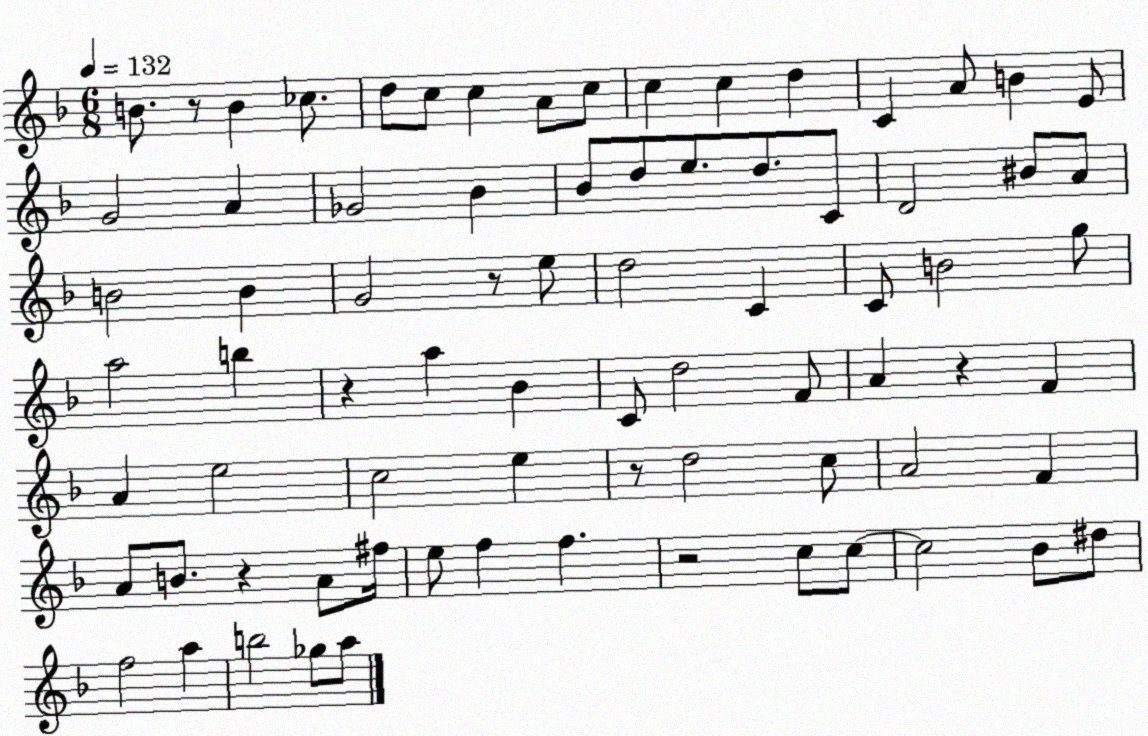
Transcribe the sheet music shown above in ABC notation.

X:1
T:
M:6/8
L:1/8
Q:1/4=132
K:F
=B3/2 z =B2 _c3/2 | d c c2 A c | c2 c2 d2 | C2 A =B2 E |
G4 A2 | _G4 B2 | B d e3/2 d3/2 C | D4 ^B A |
=B4 =B2 | G4 z e | d4 C2 | C =B4 g |
a4 =b2 | z2 a2 B2 | C d4 F | A2 z2 F2 |
A2 e4 | c4 e2 | z d4 c | A4 F2 |
A =B3/2 z2 A ^f/2 | e f2 f3 | z4 c c- | c4 B ^d |
f4 a2 | =b4 _g a |]